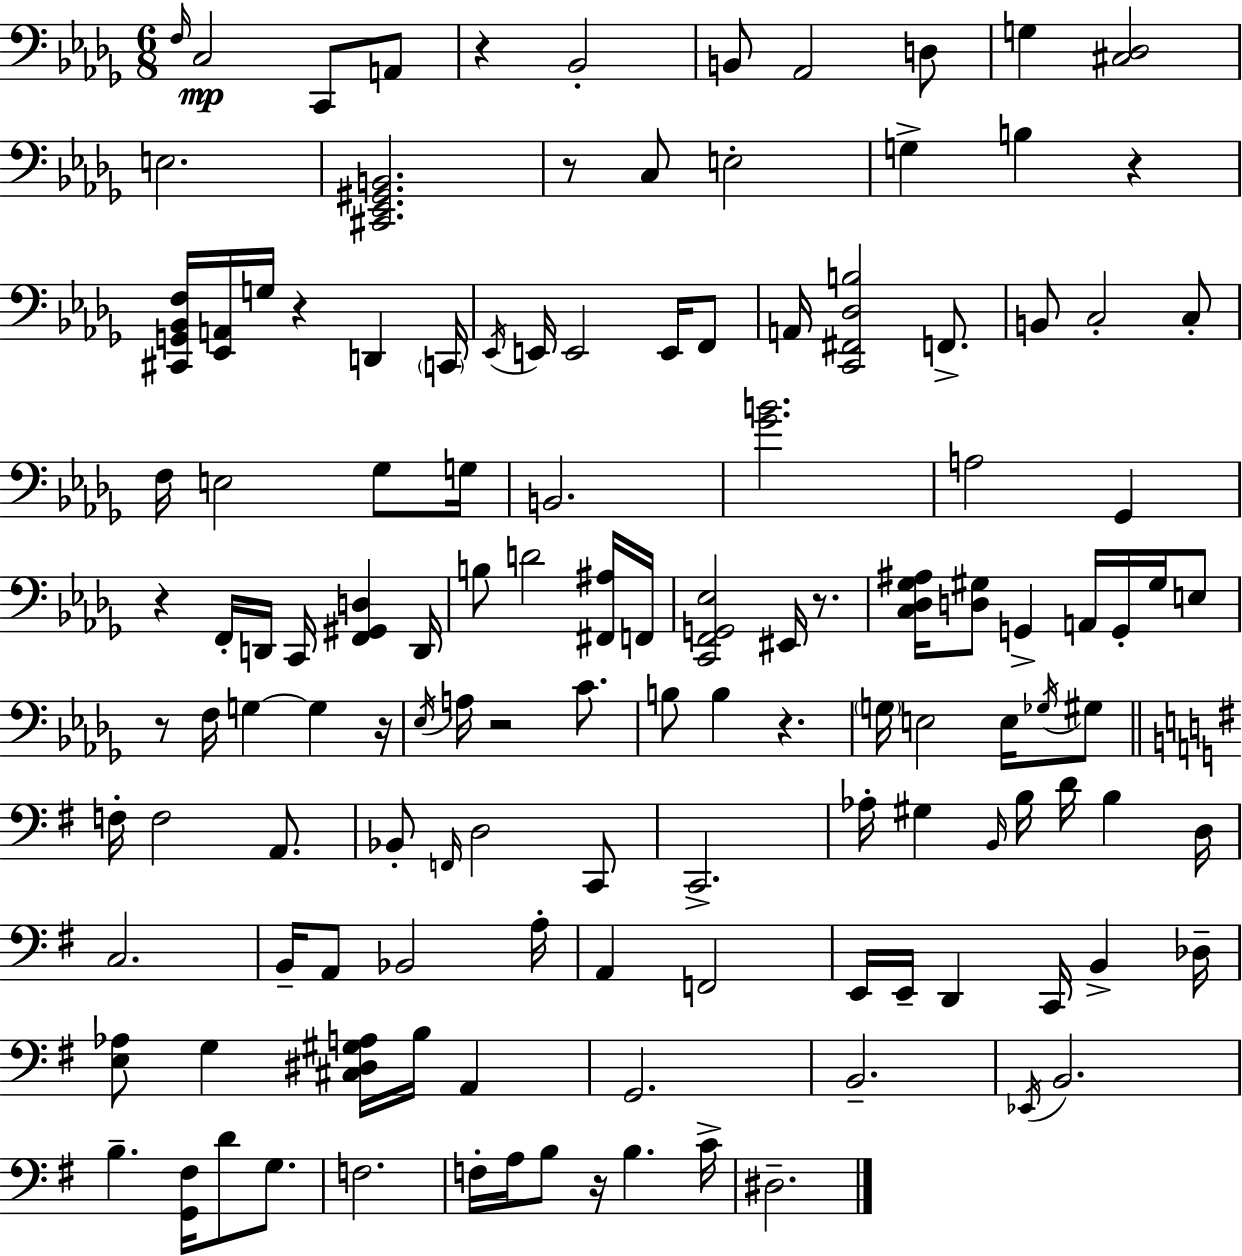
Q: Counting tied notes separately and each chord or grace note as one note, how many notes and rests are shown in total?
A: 130